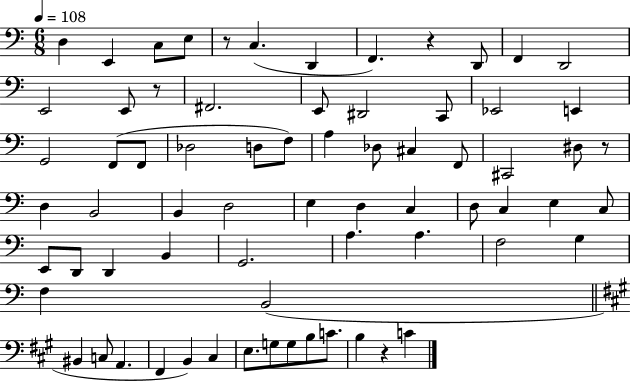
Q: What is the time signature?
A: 6/8